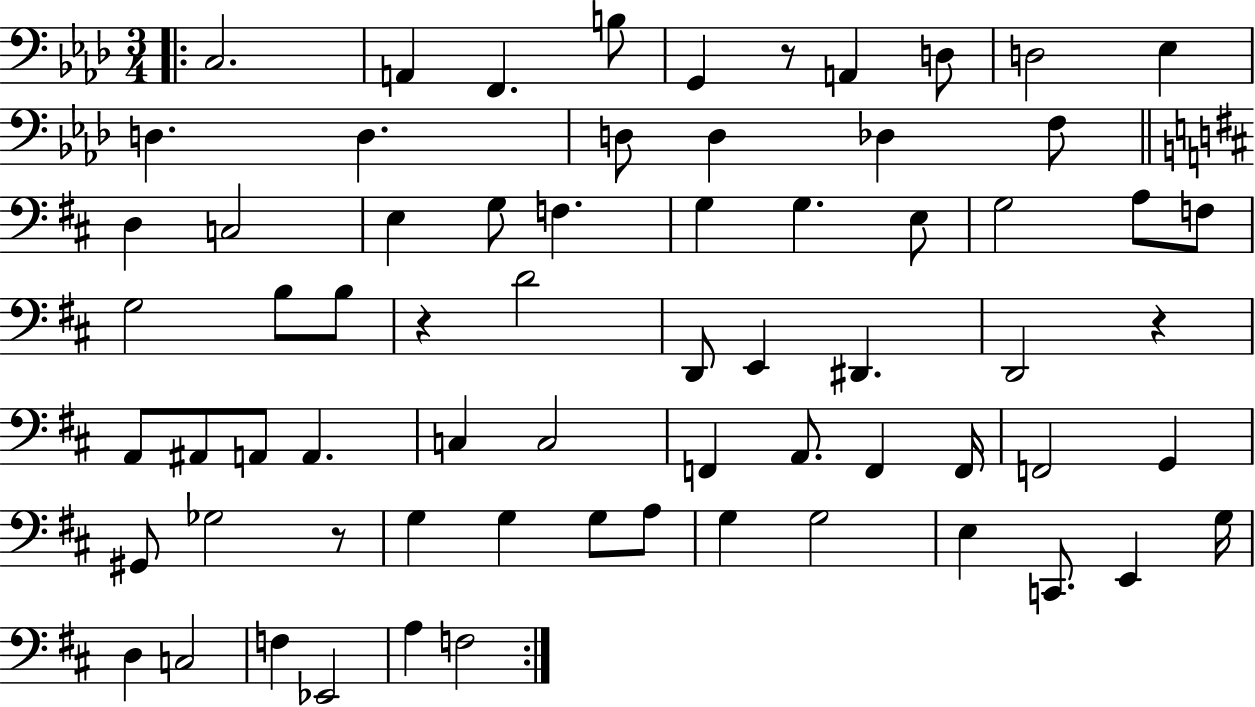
C3/h. A2/q F2/q. B3/e G2/q R/e A2/q D3/e D3/h Eb3/q D3/q. D3/q. D3/e D3/q Db3/q F3/e D3/q C3/h E3/q G3/e F3/q. G3/q G3/q. E3/e G3/h A3/e F3/e G3/h B3/e B3/e R/q D4/h D2/e E2/q D#2/q. D2/h R/q A2/e A#2/e A2/e A2/q. C3/q C3/h F2/q A2/e. F2/q F2/s F2/h G2/q G#2/e Gb3/h R/e G3/q G3/q G3/e A3/e G3/q G3/h E3/q C2/e. E2/q G3/s D3/q C3/h F3/q Eb2/h A3/q F3/h